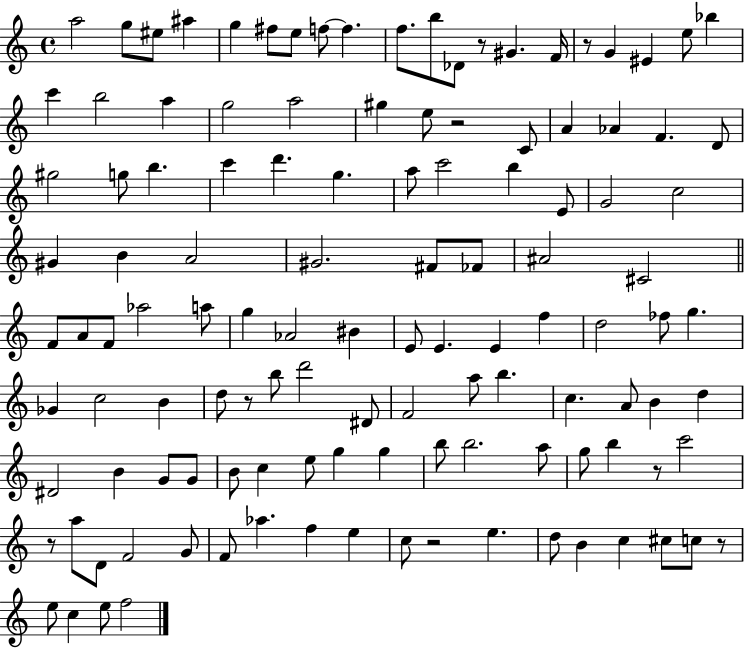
{
  \clef treble
  \time 4/4
  \defaultTimeSignature
  \key c \major
  a''2 g''8 eis''8 ais''4 | g''4 fis''8 e''8 f''8~ f''4. | f''8. b''8 des'8 r8 gis'4. f'16 | r8 g'4 eis'4 e''8 bes''4 | \break c'''4 b''2 a''4 | g''2 a''2 | gis''4 e''8 r2 c'8 | a'4 aes'4 f'4. d'8 | \break gis''2 g''8 b''4. | c'''4 d'''4. g''4. | a''8 c'''2 b''4 e'8 | g'2 c''2 | \break gis'4 b'4 a'2 | gis'2. fis'8 fes'8 | ais'2 cis'2 | \bar "||" \break \key c \major f'8 a'8 f'8 aes''2 a''8 | g''4 aes'2 bis'4 | e'8 e'4. e'4 f''4 | d''2 fes''8 g''4. | \break ges'4 c''2 b'4 | d''8 r8 b''8 d'''2 dis'8 | f'2 a''8 b''4. | c''4. a'8 b'4 d''4 | \break dis'2 b'4 g'8 g'8 | b'8 c''4 e''8 g''4 g''4 | b''8 b''2. a''8 | g''8 b''4 r8 c'''2 | \break r8 a''8 d'8 f'2 g'8 | f'8 aes''4. f''4 e''4 | c''8 r2 e''4. | d''8 b'4 c''4 cis''8 c''8 r8 | \break e''8 c''4 e''8 f''2 | \bar "|."
}